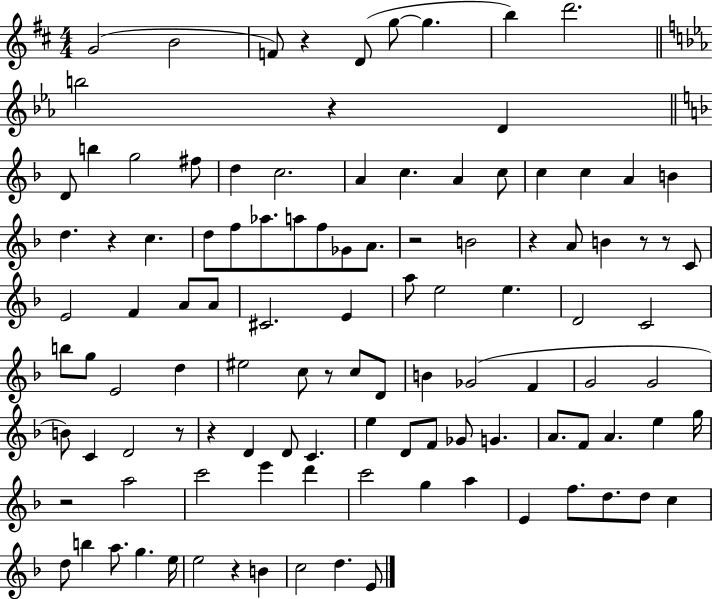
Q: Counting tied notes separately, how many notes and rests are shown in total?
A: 111